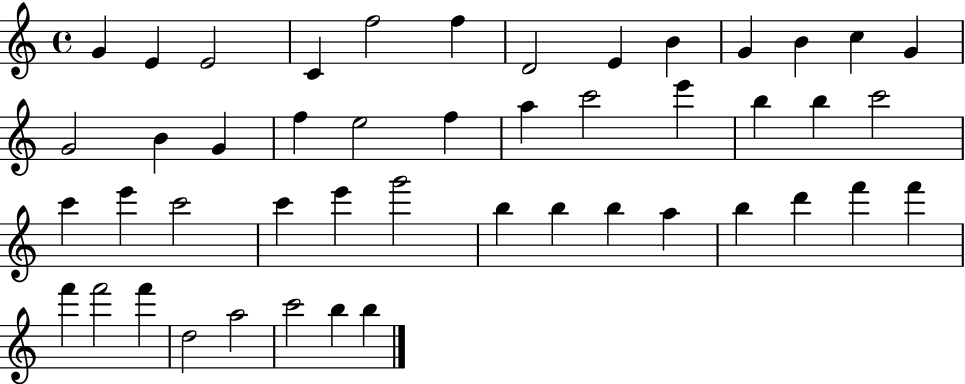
X:1
T:
M:C
L:1/8
K:C
G2 E2 E4 | C2 f4 f2 | D4 E2 B2 | G2 B2 c2 G2 |
G4 B2 G2 | f2 e4 f2 | a2 c'4 e'2 | b2 b2 c'4 |
c'2 e'2 c'4 | c'2 e'2 g'4 | b2 b2 b2 a2 | b2 d'2 f'2 f'2 |
f'2 f'4 f'2 | d4 a4 | c'4 b2 b2 |]